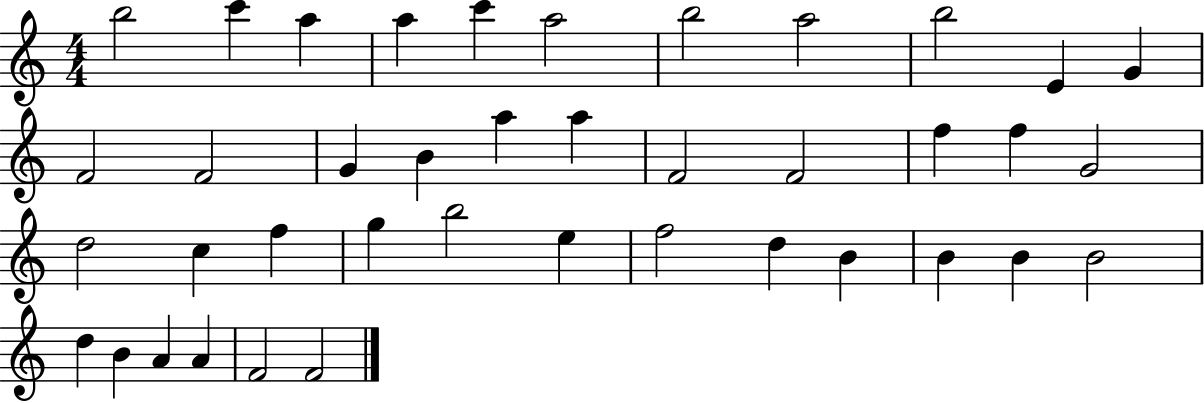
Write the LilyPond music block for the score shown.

{
  \clef treble
  \numericTimeSignature
  \time 4/4
  \key c \major
  b''2 c'''4 a''4 | a''4 c'''4 a''2 | b''2 a''2 | b''2 e'4 g'4 | \break f'2 f'2 | g'4 b'4 a''4 a''4 | f'2 f'2 | f''4 f''4 g'2 | \break d''2 c''4 f''4 | g''4 b''2 e''4 | f''2 d''4 b'4 | b'4 b'4 b'2 | \break d''4 b'4 a'4 a'4 | f'2 f'2 | \bar "|."
}